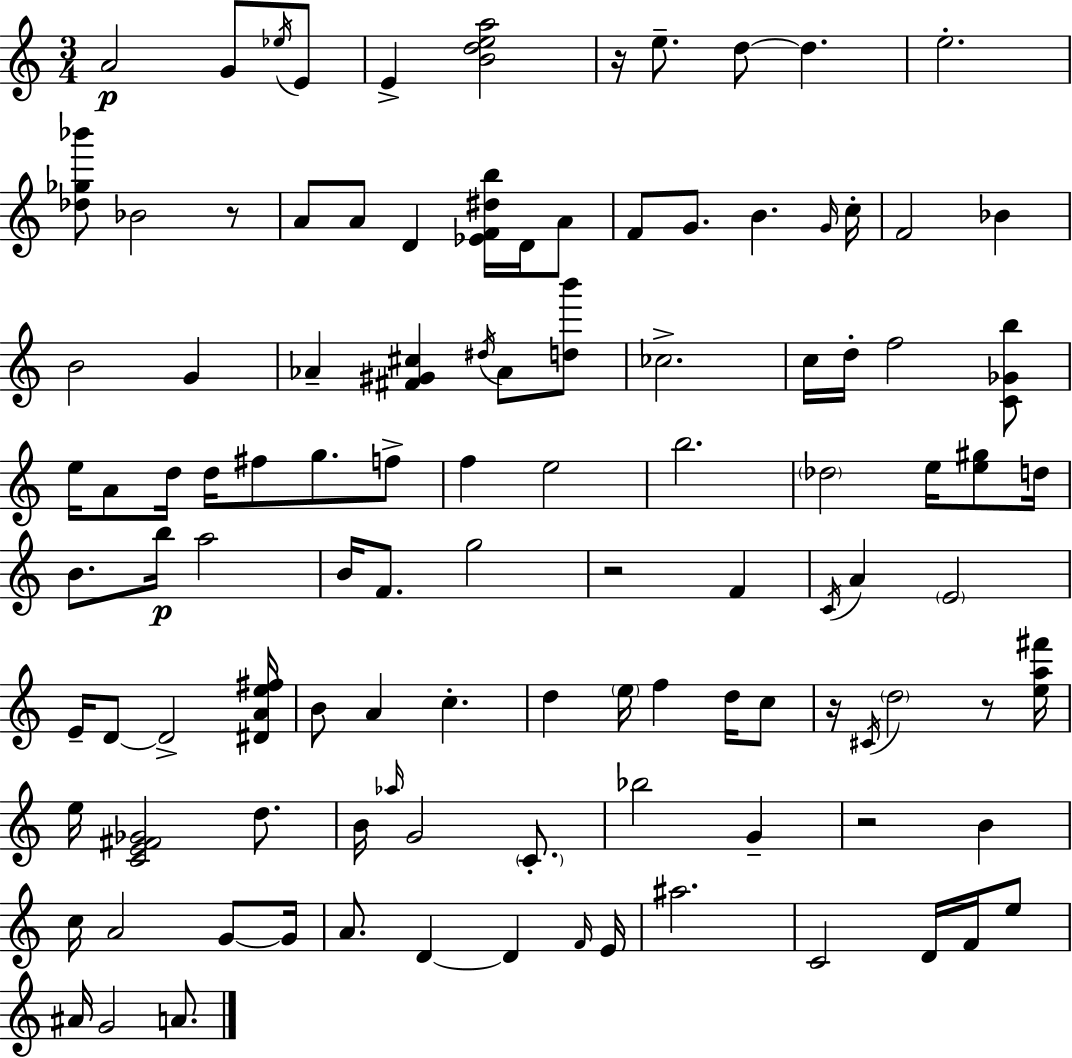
A4/h G4/e {Eb5/s} E4/e E4/q [B4,D5,E5,A5]/h R/s E5/e. D5/e D5/q. E5/h. [Db5,Gb5,Bb6]/e Bb4/h R/e A4/e A4/e D4/q [Eb4,F4,D#5,B5]/s D4/s A4/e F4/e G4/e. B4/q. {G4/s} C5/s F4/h Bb4/q B4/h G4/q Ab4/q [F#4,G#4,C#5]/q {D#5/s} Ab4/e [D5,B6]/e Cb5/h. C5/s D5/s F5/h [C4,Gb4,B5]/e E5/s A4/e D5/s D5/s F#5/e G5/e. F5/e F5/q E5/h B5/h. Db5/h E5/s [E5,G#5]/e D5/s B4/e. B5/s A5/h B4/s F4/e. G5/h R/h F4/q {C4/s} A4/q E4/h E4/s D4/e D4/h [D#4,A4,E5,F#5]/s B4/e A4/q C5/q. D5/q E5/s F5/q D5/s C5/e R/s {C#4/s} D5/h R/e [E5,A5,F#6]/s E5/s [C4,E4,F#4,Gb4]/h D5/e. B4/s {Ab5/s} G4/h C4/e. Bb5/h G4/q R/h B4/q C5/s A4/h G4/e G4/s A4/e. D4/q D4/q {F4/s} E4/s A#5/h. C4/h D4/s F4/s E5/e A#4/s G4/h A4/e.